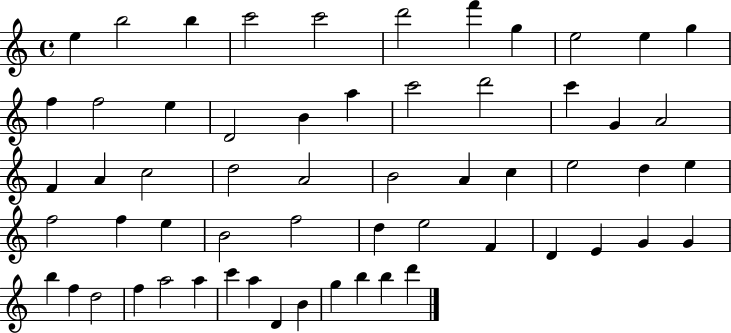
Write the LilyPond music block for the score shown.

{
  \clef treble
  \time 4/4
  \defaultTimeSignature
  \key c \major
  e''4 b''2 b''4 | c'''2 c'''2 | d'''2 f'''4 g''4 | e''2 e''4 g''4 | \break f''4 f''2 e''4 | d'2 b'4 a''4 | c'''2 d'''2 | c'''4 g'4 a'2 | \break f'4 a'4 c''2 | d''2 a'2 | b'2 a'4 c''4 | e''2 d''4 e''4 | \break f''2 f''4 e''4 | b'2 f''2 | d''4 e''2 f'4 | d'4 e'4 g'4 g'4 | \break b''4 f''4 d''2 | f''4 a''2 a''4 | c'''4 a''4 d'4 b'4 | g''4 b''4 b''4 d'''4 | \break \bar "|."
}